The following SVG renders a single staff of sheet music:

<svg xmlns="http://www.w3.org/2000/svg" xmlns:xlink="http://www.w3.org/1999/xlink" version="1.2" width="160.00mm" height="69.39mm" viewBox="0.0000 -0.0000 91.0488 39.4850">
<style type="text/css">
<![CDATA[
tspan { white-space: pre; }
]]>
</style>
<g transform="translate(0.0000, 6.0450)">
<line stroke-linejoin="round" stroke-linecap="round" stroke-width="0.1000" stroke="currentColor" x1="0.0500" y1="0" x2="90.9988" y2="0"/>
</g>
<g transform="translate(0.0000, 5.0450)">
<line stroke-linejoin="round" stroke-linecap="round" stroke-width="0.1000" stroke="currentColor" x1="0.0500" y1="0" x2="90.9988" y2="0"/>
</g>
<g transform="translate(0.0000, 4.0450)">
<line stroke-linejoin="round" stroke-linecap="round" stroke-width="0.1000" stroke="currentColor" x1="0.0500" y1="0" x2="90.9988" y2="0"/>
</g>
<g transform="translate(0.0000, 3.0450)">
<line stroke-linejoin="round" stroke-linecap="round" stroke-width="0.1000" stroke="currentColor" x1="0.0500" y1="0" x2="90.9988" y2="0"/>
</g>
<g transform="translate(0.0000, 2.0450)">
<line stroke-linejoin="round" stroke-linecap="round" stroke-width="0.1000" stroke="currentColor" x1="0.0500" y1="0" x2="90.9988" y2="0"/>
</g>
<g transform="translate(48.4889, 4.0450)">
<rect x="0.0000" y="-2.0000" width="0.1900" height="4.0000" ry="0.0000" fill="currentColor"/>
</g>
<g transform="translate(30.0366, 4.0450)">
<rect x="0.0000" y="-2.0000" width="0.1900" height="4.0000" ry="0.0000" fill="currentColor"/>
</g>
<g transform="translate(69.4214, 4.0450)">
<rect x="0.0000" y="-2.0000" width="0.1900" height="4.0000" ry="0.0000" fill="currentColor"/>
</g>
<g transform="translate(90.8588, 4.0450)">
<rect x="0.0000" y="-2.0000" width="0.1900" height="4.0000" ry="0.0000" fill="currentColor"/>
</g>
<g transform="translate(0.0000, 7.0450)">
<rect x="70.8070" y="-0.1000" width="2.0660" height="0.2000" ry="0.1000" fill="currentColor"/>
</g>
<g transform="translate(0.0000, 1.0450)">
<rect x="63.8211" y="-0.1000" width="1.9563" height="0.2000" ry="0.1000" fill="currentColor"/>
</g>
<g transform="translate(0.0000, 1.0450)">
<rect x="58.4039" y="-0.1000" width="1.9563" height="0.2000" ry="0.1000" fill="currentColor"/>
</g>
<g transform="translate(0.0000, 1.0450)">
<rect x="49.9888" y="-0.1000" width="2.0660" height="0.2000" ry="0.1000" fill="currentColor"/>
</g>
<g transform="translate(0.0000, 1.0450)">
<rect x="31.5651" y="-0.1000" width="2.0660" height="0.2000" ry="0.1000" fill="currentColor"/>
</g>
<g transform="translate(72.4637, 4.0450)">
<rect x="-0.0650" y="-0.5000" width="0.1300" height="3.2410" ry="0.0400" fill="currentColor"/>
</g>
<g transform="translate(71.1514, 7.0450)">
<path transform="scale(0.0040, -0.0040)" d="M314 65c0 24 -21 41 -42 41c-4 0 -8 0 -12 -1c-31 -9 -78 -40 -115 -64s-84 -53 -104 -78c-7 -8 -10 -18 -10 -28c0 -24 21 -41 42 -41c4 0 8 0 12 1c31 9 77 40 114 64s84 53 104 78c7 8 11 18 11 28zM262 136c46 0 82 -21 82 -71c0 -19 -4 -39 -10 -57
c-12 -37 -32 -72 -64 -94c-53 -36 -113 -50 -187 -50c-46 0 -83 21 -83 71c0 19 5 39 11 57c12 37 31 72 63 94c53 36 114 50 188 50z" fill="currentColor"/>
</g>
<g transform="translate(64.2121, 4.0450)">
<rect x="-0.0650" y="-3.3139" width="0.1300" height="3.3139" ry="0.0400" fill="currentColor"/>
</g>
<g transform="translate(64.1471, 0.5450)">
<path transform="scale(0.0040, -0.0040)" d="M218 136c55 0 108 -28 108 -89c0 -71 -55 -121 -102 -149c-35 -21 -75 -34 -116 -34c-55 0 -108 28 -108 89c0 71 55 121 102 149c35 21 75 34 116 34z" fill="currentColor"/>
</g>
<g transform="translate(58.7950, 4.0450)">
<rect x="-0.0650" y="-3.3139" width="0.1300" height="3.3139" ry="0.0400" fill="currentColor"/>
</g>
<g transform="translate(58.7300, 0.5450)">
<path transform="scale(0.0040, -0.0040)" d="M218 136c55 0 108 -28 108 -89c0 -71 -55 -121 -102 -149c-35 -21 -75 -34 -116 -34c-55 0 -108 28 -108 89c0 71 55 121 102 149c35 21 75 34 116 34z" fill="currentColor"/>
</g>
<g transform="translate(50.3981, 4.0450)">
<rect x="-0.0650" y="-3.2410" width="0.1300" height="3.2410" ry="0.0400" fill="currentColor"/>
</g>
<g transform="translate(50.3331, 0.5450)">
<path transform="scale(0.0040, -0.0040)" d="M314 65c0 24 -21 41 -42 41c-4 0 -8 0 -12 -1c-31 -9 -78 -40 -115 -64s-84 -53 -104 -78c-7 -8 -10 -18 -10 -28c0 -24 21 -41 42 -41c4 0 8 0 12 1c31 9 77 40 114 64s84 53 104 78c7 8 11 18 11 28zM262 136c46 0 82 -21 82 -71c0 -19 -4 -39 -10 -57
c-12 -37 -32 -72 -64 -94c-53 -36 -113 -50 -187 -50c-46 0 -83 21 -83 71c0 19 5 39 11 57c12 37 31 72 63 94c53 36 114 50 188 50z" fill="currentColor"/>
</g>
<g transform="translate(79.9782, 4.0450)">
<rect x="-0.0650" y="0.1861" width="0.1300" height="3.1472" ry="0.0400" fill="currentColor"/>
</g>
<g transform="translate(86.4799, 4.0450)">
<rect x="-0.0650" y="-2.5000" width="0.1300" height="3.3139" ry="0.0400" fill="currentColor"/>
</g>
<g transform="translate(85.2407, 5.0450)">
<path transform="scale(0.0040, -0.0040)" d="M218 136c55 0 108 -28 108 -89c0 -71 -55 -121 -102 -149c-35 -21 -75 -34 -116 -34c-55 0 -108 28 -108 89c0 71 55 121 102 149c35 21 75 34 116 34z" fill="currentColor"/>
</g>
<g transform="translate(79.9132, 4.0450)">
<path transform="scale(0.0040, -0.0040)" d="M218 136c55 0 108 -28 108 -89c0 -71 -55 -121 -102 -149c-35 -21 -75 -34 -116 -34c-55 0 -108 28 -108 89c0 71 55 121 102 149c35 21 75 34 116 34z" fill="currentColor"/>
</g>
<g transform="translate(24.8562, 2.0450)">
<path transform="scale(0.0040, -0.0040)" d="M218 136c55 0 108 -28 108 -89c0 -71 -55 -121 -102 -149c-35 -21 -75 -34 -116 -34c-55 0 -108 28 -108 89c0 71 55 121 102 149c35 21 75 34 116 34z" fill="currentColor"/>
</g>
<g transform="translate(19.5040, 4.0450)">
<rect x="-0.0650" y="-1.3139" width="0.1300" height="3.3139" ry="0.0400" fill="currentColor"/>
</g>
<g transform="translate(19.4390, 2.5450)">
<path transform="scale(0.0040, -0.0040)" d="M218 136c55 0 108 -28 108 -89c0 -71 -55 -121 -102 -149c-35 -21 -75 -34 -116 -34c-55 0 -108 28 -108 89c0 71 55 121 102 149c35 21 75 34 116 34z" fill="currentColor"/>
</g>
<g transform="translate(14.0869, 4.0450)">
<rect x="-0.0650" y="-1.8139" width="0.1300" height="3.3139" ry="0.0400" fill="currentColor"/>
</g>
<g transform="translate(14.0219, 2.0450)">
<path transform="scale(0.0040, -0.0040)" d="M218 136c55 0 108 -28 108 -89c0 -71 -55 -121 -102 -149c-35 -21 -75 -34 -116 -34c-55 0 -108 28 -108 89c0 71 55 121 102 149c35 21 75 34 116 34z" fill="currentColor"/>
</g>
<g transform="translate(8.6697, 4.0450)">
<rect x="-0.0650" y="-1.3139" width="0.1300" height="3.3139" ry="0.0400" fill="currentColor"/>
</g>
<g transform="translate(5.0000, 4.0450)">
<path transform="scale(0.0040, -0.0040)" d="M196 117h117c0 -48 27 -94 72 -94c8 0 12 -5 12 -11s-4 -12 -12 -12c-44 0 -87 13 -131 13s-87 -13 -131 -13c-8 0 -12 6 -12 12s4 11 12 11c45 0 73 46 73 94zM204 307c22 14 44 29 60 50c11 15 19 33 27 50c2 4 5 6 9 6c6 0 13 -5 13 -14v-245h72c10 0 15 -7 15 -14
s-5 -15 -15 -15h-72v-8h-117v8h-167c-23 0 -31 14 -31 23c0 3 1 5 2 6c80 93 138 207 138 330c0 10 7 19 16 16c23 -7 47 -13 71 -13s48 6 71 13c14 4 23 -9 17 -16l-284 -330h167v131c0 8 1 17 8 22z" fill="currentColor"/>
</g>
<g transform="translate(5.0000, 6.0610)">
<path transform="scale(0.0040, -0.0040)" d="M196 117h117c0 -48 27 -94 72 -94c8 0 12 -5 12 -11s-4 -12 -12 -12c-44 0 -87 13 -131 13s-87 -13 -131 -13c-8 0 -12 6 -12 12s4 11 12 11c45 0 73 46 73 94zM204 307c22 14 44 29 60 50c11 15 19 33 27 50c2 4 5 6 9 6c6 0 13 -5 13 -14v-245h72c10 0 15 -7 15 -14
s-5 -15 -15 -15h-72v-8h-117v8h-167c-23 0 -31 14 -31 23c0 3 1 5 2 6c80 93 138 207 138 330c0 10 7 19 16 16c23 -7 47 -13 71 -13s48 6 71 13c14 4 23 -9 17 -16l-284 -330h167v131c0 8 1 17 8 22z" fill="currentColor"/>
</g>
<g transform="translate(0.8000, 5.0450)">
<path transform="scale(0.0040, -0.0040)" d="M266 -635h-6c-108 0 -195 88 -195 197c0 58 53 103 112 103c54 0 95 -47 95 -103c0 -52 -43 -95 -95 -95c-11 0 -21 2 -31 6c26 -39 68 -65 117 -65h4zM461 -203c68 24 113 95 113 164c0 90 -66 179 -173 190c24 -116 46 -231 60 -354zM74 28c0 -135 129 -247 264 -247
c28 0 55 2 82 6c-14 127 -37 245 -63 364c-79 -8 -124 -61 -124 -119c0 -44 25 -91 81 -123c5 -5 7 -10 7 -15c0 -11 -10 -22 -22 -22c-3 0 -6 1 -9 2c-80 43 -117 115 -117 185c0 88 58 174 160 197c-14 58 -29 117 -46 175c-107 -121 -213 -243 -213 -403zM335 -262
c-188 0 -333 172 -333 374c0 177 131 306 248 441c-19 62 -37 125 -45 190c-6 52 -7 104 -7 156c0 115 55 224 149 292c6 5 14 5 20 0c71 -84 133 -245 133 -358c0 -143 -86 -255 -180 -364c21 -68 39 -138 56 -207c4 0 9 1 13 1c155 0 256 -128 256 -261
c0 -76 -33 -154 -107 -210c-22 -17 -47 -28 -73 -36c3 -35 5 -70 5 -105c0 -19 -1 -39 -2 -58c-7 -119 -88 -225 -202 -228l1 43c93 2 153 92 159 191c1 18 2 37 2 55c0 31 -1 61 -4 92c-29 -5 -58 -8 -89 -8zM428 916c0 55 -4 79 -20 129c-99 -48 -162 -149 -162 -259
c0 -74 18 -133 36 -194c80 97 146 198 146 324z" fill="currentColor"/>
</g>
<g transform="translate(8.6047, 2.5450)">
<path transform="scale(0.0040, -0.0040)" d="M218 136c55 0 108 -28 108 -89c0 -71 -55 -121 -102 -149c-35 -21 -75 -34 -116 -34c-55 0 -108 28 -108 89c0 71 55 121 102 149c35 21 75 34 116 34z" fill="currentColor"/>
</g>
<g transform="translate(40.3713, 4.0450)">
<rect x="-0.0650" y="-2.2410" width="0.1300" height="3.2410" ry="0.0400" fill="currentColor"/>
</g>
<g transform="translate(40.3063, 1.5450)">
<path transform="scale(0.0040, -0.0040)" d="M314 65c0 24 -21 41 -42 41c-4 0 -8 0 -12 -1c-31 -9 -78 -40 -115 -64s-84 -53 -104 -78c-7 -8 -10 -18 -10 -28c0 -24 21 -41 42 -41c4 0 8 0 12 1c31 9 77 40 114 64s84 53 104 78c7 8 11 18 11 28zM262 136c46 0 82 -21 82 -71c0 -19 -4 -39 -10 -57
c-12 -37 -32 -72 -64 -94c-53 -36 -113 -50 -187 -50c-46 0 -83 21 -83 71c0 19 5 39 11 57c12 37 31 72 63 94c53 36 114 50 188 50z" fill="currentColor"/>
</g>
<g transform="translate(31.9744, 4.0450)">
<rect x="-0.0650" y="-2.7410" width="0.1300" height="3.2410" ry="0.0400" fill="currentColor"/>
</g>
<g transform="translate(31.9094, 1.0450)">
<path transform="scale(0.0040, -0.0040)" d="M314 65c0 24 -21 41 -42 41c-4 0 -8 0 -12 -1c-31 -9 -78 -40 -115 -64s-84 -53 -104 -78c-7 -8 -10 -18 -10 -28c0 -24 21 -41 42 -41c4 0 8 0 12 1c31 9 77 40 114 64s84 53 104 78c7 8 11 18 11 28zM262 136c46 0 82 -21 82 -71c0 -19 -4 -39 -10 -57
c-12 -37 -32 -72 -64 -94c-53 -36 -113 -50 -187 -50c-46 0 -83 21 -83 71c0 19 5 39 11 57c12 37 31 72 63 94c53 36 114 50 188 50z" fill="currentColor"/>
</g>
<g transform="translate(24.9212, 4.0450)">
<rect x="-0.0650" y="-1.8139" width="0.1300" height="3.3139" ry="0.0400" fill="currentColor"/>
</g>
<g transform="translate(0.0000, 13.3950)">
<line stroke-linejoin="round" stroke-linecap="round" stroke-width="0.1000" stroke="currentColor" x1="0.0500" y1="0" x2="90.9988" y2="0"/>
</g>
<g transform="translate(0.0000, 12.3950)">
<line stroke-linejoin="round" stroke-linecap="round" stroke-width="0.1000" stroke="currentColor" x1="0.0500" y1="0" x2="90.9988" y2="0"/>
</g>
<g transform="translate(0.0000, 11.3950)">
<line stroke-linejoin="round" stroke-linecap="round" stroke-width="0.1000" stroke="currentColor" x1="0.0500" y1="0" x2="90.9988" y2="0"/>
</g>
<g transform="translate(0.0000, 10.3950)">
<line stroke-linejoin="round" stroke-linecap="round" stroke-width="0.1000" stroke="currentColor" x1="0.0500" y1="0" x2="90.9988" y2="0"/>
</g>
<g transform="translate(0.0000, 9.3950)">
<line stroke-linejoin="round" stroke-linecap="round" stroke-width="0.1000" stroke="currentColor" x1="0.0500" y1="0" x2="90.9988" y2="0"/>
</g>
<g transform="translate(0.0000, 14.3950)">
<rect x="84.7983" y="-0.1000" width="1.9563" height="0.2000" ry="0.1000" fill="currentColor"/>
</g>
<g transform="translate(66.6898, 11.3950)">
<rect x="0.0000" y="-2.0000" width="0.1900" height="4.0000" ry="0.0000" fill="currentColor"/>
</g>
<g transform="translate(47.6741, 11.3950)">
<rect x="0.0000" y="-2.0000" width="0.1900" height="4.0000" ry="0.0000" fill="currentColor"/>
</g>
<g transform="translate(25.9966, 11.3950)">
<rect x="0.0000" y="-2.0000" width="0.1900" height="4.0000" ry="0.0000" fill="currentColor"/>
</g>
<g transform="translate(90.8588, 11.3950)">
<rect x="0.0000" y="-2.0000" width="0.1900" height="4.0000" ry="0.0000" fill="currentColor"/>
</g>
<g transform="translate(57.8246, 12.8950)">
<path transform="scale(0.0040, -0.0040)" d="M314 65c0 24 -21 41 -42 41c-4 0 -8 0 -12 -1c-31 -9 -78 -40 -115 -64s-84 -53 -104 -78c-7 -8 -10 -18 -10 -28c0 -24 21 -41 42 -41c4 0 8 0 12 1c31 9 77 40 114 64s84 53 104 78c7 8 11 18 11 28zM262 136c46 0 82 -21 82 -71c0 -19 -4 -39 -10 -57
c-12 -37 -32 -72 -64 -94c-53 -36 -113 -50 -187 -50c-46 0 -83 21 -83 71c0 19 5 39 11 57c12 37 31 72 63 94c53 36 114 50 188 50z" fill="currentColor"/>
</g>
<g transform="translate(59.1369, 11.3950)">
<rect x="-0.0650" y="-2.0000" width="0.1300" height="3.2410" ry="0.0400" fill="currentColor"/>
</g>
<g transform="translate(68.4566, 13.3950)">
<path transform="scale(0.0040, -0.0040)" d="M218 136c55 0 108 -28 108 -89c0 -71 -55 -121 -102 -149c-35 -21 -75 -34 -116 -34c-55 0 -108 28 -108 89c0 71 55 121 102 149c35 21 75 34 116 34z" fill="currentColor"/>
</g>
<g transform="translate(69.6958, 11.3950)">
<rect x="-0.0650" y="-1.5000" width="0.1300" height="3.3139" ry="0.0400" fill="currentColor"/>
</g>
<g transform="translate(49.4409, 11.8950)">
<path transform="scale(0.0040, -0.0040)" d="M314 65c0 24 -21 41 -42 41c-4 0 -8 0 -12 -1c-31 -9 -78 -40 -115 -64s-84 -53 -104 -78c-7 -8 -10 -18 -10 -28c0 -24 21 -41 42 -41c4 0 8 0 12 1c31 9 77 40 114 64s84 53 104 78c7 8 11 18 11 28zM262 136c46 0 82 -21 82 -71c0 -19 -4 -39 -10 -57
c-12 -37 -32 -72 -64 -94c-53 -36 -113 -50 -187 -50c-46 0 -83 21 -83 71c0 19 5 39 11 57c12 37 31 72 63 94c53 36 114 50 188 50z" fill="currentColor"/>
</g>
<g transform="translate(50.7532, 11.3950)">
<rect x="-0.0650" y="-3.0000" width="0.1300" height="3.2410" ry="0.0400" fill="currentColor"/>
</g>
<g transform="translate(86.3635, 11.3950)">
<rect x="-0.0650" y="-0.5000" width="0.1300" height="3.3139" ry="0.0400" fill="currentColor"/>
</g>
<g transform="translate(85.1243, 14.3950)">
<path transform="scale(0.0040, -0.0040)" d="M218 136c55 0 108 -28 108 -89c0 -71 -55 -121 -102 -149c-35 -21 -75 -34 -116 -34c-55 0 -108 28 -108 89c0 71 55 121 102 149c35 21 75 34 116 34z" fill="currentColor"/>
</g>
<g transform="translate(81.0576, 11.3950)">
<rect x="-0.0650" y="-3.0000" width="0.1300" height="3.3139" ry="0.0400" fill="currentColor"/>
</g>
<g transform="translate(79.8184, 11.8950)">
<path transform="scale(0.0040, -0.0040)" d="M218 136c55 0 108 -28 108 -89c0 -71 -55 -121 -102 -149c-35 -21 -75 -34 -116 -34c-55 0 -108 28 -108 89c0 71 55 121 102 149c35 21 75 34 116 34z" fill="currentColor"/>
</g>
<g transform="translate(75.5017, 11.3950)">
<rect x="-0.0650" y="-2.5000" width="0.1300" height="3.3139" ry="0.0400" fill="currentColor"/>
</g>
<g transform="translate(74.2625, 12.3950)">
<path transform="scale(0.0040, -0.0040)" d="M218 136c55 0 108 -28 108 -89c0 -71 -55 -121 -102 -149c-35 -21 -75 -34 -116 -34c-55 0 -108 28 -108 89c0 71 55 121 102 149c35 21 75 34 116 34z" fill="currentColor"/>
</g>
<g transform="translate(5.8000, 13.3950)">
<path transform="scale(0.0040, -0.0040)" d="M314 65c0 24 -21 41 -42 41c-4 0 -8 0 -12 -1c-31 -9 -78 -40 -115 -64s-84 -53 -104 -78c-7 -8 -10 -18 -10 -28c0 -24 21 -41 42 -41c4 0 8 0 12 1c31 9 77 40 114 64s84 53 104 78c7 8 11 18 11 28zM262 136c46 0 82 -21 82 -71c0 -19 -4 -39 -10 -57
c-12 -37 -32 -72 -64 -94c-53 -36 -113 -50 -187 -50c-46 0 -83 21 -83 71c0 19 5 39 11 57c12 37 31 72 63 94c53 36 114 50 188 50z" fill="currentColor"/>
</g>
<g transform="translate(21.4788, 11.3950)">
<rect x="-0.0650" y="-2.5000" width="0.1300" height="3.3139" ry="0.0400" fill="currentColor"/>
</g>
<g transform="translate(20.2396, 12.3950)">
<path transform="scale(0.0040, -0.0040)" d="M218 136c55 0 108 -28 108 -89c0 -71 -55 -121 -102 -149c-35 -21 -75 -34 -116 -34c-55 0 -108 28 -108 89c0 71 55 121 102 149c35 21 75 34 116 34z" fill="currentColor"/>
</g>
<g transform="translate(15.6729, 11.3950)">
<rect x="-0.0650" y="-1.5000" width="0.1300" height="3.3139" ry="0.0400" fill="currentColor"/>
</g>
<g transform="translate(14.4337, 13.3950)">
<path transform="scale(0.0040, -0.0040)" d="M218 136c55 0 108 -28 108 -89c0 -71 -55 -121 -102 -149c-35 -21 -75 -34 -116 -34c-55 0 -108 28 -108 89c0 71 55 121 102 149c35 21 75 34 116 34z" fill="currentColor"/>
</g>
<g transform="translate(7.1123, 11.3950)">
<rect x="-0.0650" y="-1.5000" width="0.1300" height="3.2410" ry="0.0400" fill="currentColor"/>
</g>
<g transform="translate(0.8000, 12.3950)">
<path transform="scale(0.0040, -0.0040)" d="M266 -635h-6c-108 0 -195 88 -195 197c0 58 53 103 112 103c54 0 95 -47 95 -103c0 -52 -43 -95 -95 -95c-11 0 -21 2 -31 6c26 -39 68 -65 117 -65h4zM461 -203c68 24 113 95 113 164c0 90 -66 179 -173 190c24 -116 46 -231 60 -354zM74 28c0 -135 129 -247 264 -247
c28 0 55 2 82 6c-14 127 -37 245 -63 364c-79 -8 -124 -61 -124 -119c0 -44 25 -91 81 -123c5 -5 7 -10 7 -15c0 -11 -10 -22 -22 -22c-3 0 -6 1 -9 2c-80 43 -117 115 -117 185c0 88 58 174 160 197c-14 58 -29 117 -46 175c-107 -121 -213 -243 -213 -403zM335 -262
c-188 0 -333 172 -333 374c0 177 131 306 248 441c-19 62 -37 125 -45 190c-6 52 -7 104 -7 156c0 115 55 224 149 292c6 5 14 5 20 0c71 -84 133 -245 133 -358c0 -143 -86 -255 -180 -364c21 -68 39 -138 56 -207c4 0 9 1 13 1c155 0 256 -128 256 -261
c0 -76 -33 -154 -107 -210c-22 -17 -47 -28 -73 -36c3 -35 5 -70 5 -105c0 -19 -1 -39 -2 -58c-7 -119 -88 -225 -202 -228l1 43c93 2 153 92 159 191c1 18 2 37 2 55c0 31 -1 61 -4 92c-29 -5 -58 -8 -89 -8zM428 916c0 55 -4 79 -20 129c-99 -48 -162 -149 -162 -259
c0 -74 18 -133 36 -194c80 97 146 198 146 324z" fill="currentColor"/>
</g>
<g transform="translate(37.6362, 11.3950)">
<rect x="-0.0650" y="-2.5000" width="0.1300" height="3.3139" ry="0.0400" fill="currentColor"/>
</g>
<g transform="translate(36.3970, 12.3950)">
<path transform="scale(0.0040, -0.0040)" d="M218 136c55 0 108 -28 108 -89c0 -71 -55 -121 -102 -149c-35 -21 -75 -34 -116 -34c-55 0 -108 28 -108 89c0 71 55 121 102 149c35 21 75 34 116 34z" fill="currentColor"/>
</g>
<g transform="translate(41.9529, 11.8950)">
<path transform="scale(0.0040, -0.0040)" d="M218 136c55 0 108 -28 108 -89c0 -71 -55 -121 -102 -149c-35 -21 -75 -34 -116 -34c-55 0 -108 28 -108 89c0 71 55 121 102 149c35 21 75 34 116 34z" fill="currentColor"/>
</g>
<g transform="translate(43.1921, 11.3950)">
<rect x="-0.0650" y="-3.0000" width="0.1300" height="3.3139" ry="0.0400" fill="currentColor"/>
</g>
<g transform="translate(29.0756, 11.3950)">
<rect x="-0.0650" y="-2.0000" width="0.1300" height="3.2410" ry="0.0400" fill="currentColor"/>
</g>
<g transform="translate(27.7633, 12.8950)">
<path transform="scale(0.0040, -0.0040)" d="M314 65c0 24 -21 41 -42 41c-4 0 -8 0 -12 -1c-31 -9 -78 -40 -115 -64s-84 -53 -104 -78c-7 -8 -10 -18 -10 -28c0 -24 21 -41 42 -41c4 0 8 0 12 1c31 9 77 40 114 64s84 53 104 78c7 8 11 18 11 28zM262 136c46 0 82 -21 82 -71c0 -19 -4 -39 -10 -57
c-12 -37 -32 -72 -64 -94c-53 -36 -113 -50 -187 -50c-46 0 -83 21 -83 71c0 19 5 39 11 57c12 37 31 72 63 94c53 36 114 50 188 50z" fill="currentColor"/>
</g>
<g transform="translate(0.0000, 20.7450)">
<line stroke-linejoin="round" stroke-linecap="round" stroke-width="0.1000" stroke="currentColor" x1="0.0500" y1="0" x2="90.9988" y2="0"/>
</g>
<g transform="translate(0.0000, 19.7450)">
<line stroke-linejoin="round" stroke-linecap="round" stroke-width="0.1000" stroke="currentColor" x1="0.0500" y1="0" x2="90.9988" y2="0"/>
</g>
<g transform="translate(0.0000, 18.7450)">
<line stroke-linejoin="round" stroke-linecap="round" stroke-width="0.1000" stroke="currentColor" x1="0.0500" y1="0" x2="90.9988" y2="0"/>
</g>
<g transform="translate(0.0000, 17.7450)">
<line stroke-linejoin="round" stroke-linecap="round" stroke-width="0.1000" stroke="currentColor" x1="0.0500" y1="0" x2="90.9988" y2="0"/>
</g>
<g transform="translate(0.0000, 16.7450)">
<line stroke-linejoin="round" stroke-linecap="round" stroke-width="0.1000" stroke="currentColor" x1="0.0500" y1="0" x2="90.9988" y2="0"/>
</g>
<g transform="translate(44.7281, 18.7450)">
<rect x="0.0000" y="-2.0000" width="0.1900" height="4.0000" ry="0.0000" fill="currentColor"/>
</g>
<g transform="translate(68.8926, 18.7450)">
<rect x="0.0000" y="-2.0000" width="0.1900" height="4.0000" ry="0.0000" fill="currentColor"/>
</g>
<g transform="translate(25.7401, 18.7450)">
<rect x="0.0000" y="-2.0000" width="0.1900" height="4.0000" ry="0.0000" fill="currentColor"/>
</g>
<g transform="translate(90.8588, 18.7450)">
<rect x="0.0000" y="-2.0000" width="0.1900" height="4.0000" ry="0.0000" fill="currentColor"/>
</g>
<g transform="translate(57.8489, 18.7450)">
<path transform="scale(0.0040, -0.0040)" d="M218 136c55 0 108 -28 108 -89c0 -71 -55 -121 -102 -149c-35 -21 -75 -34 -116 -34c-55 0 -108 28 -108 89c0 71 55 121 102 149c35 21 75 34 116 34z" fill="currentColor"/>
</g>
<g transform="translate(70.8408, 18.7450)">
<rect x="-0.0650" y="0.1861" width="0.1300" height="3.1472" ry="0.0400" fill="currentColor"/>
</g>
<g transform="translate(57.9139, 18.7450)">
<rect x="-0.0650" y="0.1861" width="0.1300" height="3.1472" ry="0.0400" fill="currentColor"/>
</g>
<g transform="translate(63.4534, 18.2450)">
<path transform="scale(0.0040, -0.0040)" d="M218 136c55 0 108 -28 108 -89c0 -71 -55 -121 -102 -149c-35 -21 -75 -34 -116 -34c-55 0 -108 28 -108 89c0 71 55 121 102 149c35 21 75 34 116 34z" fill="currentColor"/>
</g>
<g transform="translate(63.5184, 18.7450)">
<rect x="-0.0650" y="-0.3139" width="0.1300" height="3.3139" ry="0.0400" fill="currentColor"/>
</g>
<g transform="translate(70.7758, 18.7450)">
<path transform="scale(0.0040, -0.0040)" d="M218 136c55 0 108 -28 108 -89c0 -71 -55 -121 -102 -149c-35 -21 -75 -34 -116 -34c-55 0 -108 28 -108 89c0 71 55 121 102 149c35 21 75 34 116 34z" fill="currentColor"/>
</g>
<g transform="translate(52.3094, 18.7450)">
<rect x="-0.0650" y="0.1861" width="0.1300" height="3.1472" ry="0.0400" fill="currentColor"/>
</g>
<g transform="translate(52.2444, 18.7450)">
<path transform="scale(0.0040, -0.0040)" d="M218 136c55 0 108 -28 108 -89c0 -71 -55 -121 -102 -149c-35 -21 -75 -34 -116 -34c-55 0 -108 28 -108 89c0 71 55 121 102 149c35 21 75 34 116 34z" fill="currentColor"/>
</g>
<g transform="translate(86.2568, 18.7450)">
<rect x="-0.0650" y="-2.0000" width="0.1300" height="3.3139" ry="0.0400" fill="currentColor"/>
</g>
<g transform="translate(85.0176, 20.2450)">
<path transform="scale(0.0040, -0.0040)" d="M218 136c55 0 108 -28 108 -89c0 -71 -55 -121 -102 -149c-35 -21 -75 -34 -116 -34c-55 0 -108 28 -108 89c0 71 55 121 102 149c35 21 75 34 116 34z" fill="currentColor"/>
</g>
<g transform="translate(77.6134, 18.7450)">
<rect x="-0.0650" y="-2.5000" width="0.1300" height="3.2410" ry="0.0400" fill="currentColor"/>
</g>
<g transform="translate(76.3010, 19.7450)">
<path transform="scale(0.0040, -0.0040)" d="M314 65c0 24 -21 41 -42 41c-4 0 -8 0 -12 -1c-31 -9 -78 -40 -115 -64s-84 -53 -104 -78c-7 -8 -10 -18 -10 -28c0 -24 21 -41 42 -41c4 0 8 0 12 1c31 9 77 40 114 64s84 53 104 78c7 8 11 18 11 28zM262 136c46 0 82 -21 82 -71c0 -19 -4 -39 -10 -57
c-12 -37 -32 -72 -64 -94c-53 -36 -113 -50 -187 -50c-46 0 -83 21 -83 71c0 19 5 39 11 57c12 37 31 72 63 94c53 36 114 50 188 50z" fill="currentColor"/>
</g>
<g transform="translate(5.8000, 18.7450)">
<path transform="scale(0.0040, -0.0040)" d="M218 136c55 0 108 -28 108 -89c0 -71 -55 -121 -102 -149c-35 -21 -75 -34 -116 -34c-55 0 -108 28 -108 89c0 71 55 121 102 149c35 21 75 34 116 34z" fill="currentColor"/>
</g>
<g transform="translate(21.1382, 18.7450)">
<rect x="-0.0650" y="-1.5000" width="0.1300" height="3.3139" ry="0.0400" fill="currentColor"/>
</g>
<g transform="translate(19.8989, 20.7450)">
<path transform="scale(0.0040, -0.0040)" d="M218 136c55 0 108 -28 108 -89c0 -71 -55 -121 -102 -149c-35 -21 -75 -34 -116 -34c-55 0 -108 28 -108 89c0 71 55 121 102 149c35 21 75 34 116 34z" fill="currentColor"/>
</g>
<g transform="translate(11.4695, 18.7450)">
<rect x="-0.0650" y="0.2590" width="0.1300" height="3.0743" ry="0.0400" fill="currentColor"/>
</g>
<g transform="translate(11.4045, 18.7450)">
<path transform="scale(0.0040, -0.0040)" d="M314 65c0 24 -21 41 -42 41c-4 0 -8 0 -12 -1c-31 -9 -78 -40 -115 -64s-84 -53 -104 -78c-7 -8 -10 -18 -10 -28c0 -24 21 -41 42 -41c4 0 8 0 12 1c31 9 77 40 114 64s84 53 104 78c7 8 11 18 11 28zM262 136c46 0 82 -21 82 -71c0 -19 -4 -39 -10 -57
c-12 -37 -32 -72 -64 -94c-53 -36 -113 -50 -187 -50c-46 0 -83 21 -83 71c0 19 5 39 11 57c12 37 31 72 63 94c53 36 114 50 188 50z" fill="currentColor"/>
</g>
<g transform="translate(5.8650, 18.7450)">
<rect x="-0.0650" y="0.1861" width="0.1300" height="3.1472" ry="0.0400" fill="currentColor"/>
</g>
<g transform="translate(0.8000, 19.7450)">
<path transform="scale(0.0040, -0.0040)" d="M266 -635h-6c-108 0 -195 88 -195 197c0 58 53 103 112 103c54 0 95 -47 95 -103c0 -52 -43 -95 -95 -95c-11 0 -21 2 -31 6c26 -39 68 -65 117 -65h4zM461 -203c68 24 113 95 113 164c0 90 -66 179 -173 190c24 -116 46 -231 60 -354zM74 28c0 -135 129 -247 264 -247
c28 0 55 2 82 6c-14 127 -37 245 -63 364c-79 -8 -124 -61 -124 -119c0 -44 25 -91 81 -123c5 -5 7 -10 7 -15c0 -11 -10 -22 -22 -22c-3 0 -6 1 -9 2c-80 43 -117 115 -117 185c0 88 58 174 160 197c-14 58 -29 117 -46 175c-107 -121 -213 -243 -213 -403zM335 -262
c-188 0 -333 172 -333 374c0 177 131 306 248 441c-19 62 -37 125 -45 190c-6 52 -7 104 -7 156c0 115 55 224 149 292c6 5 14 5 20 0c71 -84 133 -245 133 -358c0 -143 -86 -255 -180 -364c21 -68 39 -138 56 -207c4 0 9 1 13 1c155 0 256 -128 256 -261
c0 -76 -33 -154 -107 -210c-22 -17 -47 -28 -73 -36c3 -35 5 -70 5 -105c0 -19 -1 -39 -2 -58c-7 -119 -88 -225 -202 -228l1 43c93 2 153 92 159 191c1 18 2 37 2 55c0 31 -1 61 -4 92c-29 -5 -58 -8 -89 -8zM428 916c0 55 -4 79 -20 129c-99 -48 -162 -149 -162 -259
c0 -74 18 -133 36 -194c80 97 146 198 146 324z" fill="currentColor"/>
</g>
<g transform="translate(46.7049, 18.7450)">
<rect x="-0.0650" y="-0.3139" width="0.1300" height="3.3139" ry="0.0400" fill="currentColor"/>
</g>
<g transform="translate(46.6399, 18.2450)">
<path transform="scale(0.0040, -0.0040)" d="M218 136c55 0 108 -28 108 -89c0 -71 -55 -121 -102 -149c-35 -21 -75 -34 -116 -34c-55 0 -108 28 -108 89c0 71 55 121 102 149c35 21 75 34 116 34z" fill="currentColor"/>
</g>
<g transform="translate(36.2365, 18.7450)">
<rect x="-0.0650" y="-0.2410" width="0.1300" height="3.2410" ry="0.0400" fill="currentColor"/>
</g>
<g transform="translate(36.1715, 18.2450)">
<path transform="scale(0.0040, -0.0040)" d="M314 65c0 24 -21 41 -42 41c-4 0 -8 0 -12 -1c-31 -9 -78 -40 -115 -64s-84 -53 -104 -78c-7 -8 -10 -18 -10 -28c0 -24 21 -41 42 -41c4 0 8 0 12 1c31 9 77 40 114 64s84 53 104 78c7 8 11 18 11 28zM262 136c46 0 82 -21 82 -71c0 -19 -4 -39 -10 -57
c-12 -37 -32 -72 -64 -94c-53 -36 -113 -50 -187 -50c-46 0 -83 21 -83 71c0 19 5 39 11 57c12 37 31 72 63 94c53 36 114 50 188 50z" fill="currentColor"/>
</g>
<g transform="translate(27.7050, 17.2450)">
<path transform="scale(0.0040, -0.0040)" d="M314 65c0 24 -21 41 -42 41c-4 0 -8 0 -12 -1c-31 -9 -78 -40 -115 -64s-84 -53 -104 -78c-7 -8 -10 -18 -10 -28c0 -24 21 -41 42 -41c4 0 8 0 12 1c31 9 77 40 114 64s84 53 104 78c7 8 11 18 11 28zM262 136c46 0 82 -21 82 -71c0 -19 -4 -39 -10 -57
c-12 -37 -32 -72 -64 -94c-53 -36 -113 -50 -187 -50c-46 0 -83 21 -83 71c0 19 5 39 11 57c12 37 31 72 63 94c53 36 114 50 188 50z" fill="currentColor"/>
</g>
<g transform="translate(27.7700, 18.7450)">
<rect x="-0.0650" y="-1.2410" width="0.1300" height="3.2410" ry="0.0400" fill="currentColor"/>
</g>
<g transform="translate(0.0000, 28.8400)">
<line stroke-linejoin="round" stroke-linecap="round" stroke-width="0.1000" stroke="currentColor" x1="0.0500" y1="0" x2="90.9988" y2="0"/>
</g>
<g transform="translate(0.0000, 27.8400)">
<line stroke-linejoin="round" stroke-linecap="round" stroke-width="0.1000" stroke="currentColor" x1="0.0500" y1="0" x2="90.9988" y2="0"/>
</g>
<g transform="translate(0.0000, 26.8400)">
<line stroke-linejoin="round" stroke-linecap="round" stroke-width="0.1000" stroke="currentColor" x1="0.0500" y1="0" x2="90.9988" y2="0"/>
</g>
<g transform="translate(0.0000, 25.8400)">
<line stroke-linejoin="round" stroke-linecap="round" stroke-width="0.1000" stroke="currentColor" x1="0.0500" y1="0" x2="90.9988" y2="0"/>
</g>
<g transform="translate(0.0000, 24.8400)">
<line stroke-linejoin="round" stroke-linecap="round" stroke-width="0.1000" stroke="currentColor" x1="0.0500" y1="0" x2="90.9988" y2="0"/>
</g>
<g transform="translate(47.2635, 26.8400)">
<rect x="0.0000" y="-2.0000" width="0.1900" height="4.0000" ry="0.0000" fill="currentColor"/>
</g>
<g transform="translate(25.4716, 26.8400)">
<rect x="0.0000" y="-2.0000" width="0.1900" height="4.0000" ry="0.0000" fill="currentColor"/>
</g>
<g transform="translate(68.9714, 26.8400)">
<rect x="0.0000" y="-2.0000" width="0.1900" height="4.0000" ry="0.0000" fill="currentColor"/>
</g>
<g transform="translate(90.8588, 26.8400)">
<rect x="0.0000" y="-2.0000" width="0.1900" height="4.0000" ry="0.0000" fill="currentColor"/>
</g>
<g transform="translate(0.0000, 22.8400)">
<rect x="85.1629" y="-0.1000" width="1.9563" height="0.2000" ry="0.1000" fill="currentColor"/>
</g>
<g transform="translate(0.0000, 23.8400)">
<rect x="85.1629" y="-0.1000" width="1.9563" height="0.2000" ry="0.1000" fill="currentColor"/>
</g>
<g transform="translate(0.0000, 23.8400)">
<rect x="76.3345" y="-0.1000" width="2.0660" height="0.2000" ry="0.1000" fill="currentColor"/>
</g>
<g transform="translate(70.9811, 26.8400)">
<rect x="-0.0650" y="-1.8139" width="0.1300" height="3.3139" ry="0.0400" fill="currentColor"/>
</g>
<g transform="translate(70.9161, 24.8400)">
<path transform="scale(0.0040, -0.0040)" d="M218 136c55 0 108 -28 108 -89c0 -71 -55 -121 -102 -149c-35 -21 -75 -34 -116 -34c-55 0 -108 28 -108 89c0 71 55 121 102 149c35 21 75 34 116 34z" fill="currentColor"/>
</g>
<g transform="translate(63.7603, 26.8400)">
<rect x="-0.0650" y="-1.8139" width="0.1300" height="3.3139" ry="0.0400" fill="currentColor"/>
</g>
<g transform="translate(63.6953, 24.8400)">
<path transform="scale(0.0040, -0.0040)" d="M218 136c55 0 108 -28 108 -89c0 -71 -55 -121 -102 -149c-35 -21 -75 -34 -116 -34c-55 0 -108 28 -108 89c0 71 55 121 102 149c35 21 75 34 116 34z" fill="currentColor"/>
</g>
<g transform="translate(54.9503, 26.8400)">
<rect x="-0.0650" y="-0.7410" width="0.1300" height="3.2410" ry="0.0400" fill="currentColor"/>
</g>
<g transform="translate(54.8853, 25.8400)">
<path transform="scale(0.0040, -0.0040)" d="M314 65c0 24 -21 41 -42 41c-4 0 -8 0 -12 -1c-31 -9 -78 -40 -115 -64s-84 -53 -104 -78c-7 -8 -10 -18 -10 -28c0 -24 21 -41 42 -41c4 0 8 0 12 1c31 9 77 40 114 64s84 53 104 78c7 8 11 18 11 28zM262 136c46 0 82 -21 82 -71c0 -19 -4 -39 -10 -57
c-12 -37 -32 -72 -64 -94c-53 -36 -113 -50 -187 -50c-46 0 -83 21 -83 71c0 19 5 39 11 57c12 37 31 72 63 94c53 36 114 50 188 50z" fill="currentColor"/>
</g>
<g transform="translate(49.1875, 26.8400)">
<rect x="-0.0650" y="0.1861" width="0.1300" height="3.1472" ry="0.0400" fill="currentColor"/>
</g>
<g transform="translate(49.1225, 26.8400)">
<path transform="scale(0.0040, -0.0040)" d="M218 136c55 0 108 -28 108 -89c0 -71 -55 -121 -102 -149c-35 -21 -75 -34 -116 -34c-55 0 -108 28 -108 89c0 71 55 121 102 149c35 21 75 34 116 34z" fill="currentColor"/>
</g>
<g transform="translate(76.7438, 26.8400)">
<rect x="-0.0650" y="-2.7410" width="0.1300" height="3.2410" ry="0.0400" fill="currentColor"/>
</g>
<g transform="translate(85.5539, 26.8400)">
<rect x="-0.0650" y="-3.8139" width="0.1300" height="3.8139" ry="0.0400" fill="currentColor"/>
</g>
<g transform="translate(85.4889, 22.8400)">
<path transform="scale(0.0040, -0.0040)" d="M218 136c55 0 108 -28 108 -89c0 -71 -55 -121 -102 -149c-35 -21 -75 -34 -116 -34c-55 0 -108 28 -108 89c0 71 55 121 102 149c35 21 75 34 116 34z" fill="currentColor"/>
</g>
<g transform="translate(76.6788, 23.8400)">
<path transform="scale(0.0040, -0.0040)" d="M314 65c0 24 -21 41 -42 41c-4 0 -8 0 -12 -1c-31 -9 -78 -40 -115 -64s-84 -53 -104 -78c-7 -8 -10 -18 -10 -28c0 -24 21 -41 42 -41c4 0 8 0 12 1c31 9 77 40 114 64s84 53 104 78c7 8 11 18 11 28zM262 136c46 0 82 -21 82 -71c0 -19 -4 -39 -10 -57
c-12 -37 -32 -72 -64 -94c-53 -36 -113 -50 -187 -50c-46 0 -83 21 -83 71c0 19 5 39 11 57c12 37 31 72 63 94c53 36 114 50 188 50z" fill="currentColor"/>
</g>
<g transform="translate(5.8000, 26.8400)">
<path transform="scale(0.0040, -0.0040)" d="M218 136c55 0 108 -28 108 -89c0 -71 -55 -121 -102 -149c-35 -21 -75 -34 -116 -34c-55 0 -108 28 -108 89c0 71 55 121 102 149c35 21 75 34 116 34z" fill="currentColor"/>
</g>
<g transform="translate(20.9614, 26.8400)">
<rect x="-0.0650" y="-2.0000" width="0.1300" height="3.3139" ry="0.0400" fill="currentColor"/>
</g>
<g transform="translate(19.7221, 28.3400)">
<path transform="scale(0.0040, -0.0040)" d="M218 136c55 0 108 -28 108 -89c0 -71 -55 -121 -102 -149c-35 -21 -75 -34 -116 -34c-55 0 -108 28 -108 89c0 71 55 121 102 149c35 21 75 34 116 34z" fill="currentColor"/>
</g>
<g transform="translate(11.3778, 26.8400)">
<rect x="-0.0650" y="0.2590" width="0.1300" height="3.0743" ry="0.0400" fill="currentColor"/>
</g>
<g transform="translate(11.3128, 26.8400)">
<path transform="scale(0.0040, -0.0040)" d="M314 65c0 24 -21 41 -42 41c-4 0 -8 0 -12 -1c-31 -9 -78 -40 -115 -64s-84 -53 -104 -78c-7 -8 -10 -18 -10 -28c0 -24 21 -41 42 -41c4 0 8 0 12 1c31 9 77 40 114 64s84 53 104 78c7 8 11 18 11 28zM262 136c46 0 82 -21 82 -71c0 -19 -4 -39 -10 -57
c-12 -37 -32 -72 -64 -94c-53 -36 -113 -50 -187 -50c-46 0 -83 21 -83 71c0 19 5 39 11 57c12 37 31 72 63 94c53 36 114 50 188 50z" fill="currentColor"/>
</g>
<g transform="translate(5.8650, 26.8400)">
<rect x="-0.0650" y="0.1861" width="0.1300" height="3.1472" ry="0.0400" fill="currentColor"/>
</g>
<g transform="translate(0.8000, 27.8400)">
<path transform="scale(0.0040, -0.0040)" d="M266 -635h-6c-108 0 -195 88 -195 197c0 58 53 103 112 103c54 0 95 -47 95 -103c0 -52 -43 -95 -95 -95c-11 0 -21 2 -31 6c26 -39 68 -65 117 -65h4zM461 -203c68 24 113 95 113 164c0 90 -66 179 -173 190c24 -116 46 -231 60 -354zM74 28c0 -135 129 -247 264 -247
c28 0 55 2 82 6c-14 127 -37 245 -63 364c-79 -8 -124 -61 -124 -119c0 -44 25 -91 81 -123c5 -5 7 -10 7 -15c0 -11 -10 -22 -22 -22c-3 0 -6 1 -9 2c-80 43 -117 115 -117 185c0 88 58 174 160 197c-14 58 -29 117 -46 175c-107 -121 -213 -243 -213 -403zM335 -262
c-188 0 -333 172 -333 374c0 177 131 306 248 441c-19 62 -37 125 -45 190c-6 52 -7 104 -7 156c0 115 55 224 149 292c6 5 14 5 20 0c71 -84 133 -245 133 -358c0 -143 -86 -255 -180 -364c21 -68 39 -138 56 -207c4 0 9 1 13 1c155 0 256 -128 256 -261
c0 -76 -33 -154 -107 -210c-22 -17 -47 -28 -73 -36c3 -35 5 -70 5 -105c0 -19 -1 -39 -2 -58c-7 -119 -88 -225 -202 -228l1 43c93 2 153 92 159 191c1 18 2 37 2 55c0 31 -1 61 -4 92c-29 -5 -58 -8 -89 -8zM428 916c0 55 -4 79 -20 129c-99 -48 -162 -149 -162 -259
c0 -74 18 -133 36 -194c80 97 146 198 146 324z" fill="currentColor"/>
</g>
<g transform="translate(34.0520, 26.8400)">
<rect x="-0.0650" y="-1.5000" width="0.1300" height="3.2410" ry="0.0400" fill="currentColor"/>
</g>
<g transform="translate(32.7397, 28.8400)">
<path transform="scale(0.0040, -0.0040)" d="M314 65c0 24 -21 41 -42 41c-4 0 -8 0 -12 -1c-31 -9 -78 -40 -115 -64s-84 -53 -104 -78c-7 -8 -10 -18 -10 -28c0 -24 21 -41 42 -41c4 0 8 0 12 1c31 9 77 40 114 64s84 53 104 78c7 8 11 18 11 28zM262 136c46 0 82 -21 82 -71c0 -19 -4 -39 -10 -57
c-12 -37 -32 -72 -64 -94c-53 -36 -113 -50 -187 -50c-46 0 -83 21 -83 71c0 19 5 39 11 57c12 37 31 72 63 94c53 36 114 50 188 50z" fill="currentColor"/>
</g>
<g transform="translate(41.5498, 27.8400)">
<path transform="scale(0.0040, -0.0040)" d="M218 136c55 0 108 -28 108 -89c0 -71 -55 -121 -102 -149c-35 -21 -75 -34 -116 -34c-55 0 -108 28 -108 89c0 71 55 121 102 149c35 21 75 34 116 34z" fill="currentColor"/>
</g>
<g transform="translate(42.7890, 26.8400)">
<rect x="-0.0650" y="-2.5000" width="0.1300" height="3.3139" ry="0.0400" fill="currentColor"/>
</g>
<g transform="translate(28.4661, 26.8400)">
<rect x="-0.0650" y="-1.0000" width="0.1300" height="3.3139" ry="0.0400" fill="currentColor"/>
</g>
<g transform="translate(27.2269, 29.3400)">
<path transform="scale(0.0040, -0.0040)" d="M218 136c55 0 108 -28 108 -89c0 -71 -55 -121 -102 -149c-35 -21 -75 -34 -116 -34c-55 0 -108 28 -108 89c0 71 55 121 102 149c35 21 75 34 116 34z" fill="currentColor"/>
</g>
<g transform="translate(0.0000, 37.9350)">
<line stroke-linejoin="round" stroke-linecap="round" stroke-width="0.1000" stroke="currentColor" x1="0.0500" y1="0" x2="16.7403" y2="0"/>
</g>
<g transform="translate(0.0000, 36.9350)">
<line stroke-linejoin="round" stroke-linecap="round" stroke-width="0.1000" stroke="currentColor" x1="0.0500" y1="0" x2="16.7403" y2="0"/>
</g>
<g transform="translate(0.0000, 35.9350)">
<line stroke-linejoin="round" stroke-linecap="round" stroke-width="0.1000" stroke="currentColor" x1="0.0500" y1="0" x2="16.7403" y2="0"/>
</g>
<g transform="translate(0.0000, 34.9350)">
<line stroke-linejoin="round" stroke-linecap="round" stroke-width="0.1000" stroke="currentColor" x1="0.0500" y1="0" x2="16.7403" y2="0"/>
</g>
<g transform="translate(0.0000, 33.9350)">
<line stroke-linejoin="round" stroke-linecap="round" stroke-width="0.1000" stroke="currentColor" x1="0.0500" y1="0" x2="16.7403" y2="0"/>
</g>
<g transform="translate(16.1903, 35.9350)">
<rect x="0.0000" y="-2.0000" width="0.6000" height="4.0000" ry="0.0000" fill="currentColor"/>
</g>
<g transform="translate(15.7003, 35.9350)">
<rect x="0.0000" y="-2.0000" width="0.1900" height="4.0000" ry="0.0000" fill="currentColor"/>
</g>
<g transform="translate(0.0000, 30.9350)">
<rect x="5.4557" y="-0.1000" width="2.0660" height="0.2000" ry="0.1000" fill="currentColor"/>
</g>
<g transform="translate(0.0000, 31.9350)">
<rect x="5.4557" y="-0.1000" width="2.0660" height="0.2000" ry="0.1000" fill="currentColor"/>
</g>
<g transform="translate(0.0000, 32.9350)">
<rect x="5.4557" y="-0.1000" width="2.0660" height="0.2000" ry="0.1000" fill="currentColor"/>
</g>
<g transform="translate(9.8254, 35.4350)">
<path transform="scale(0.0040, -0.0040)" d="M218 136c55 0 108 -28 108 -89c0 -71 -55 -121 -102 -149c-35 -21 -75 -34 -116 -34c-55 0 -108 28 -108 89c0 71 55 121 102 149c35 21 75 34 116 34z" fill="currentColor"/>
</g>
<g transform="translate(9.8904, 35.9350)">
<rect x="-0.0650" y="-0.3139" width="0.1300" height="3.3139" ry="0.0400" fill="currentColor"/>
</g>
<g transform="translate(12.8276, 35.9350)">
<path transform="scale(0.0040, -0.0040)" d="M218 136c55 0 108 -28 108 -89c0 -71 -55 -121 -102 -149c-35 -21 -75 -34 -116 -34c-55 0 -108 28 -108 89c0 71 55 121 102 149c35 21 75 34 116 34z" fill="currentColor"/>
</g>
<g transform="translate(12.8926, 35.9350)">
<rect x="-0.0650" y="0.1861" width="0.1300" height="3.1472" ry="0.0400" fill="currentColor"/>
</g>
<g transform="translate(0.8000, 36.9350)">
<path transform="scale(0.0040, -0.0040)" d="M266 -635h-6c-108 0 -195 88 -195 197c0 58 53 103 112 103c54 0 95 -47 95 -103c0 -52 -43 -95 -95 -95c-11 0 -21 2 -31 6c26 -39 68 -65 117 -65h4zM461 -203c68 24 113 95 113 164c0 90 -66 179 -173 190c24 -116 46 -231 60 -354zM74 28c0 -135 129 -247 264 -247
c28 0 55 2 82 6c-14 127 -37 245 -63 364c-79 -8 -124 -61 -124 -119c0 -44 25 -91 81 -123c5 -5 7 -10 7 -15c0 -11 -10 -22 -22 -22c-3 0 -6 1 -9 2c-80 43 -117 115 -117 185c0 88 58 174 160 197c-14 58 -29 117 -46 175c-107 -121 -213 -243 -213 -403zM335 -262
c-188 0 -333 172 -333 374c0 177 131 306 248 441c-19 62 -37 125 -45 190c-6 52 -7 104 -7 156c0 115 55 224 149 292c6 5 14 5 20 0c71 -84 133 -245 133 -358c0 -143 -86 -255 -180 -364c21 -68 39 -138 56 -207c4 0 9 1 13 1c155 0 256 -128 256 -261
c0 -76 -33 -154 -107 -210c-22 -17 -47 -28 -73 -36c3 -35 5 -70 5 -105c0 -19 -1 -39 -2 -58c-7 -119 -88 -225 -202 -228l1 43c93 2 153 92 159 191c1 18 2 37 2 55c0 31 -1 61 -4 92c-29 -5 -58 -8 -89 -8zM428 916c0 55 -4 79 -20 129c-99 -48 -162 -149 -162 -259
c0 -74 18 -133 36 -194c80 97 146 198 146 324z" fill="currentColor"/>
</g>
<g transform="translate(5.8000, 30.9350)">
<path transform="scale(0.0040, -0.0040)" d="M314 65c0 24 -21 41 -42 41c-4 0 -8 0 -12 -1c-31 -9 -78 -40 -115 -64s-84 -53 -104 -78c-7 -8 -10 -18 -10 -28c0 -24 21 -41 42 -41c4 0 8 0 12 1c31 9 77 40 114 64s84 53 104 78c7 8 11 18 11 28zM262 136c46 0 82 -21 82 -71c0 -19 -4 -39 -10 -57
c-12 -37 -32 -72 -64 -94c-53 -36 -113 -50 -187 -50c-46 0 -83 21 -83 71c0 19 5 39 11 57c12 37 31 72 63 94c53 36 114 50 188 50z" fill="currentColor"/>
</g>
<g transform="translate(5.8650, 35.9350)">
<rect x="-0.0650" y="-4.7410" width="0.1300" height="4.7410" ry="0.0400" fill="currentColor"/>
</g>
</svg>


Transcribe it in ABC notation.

X:1
T:
M:4/4
L:1/8
K:C
e2 f2 e2 f2 | a4 g4 | b4 b2 b2 | C4 B2 G2 |
E4 E2 G2 | F4 G2 A2 | A4 F4 | E2 G2 A2 C2 |
B2 B4 E2 | e4 c4 | c2 B2 B2 c2 | B2 G4 F2 |
B2 B4 F2 | D2 E4 G2 | B2 d4 f2 | f2 a4 c'2 |
e'4 c2 B2 |]